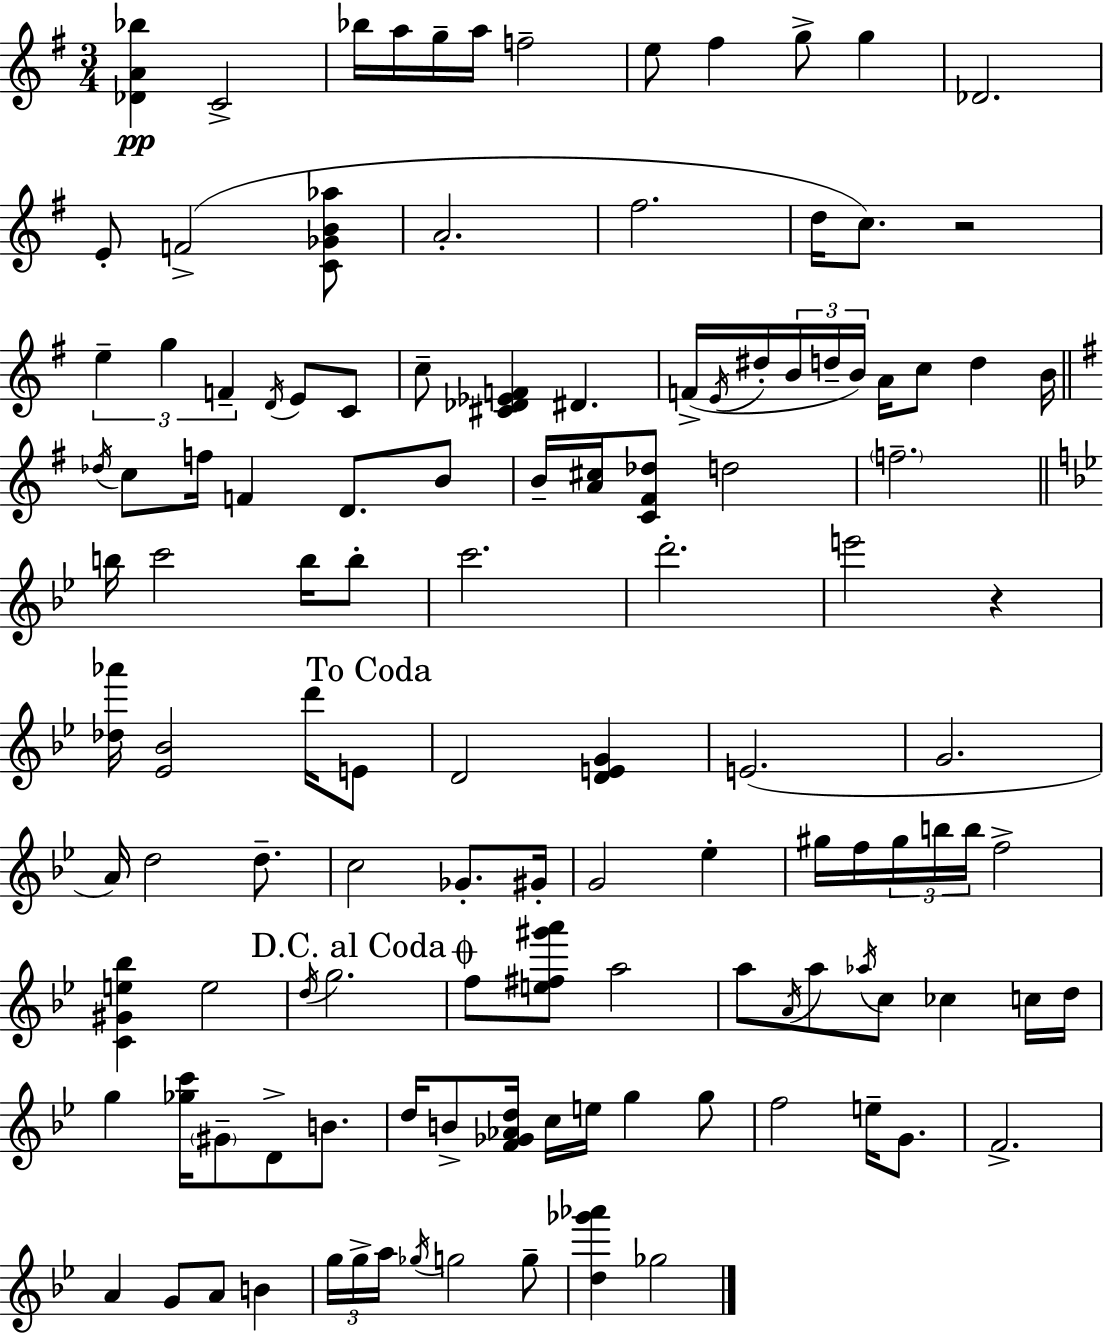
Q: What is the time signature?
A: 3/4